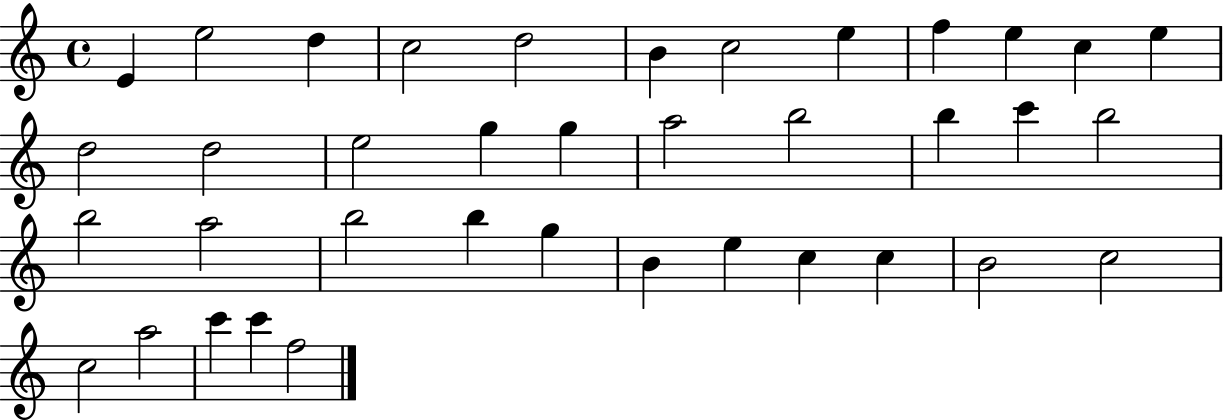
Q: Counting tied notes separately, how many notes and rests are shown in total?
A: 38